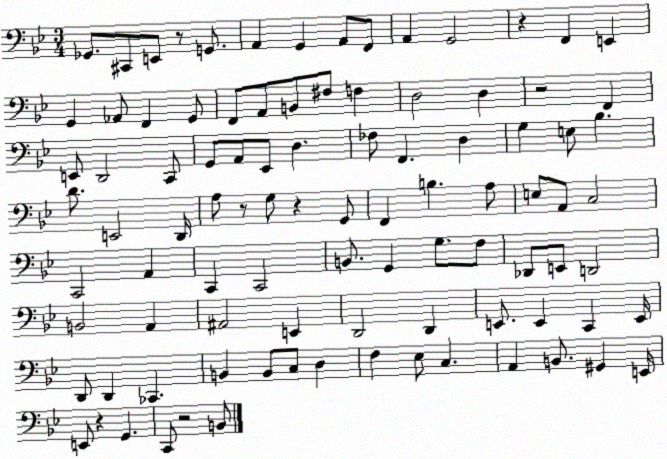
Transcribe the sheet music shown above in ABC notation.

X:1
T:
M:3/4
L:1/8
K:Bb clef=bass
_G,,3/2 ^C,, =E,, z =G,,3/2 | A,,2 G,,2 A,, F,, | A,,2 G,,4 | z2 F,,2 =E,,2 |
G,,2 _A,, F,,2 G,, | F,, A,, =B,, ^F, =F,2 | D,4 D,2 | z4 F,,2 |
=E,, D,,4 C,, | G,, A,, E,, D,3 | _F, =F,,3 D,2 | G,2 =E, B,3 |
D3/2 =E,,4 D,,/2 | A, z G, z2 G,, | F,,2 =B,3 A, | =E, A,, C,4 |
C,,4 A,,2 | C,,2 C,,4 | =B,,3/2 G,,2 G,3/2 F, | _D,, =E,, =D,,4 |
=B,,4 A,,2 | ^A,,4 =E,,2 | D,,4 D,,2 | =E,,3/2 =E,,2 C,,2 =E,,/2 |
D,, D,,2 _C,,3 | =B,,2 =B,, C, D,2 | F,2 E, C,3 | A,,2 =B,,3/2 ^G,,2 =E,,/2 |
=E,, z2 G,,3 | C,, z4 =B,, |]